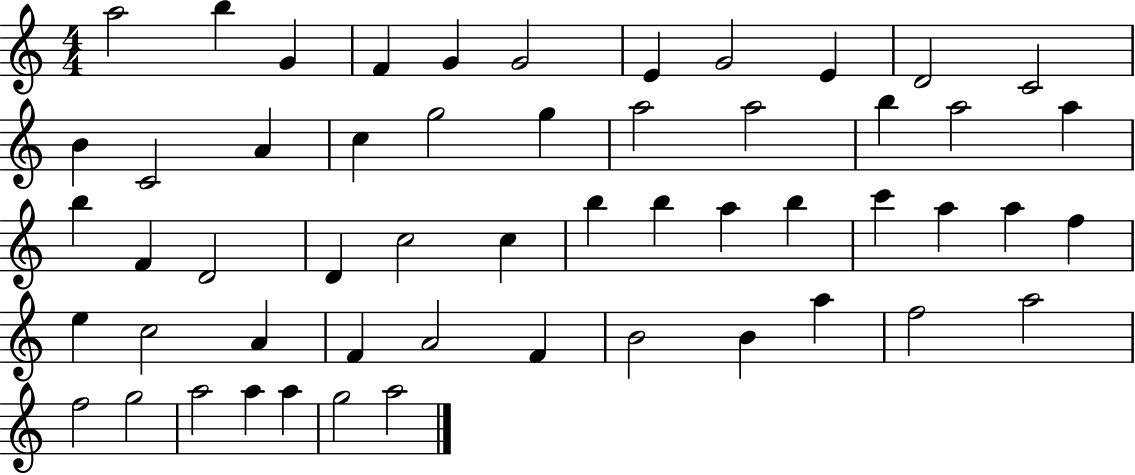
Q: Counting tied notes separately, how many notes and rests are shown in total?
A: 54